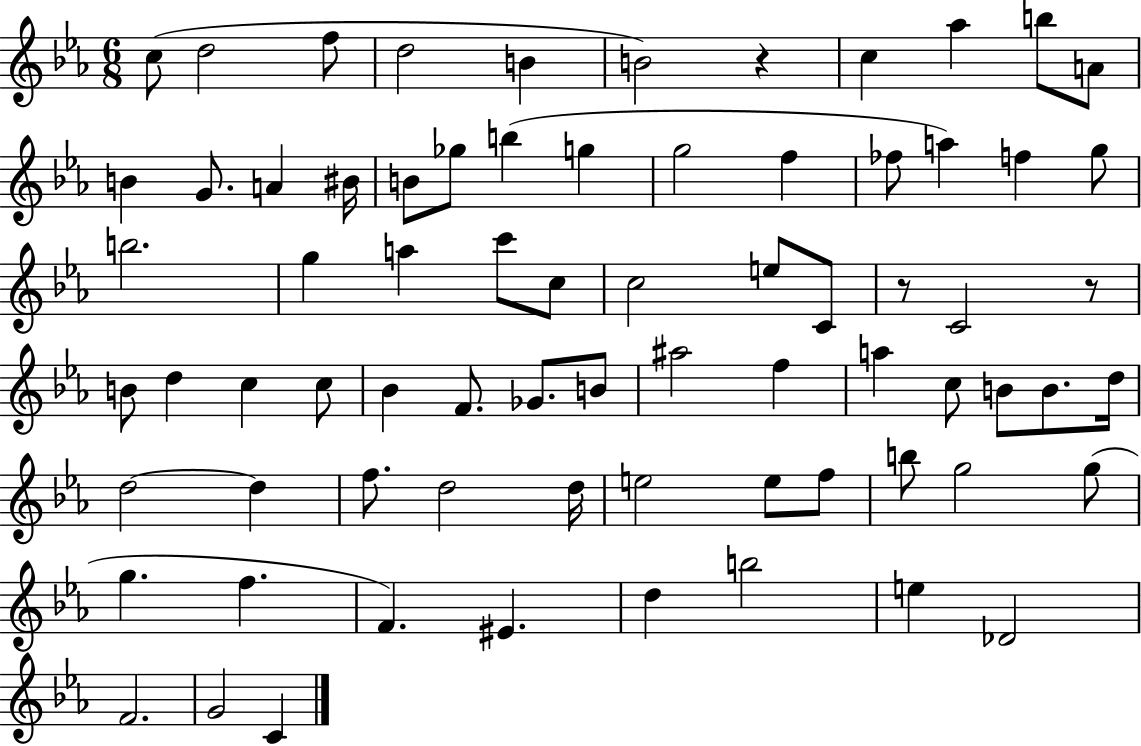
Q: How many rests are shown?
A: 3